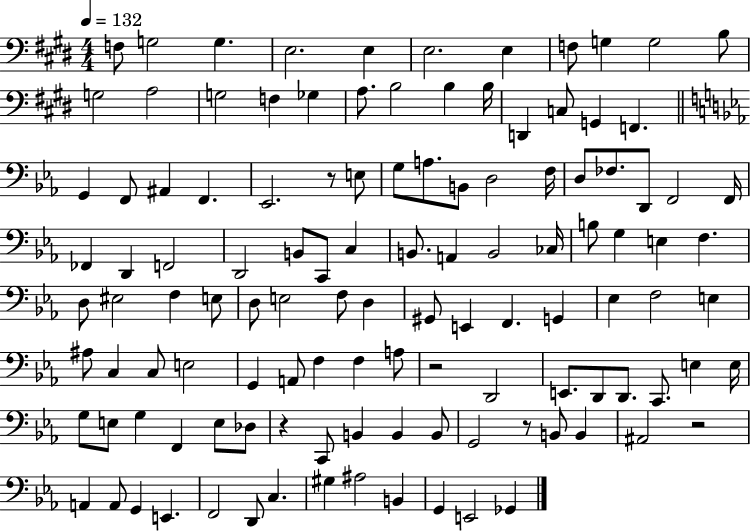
{
  \clef bass
  \numericTimeSignature
  \time 4/4
  \key e \major
  \tempo 4 = 132
  f8 g2 g4. | e2. e4 | e2. e4 | f8 g4 g2 b8 | \break g2 a2 | g2 f4 ges4 | a8. b2 b4 b16 | d,4 c8 g,4 f,4. | \break \bar "||" \break \key c \minor g,4 f,8 ais,4 f,4. | ees,2. r8 e8 | g8 a8. b,8 d2 f16 | d8 fes8. d,8 f,2 f,16 | \break fes,4 d,4 f,2 | d,2 b,8 c,8 c4 | b,8. a,4 b,2 ces16 | b8 g4 e4 f4. | \break d8 eis2 f4 e8 | d8 e2 f8 d4 | gis,8 e,4 f,4. g,4 | ees4 f2 e4 | \break ais8 c4 c8 e2 | g,4 a,8 f4 f4 a8 | r2 d,2 | e,8. d,8 d,8. c,8. e4 e16 | \break g8 e8 g4 f,4 e8 des8 | r4 c,8 b,4 b,4 b,8 | g,2 r8 b,8 b,4 | ais,2 r2 | \break a,4 a,8 g,4 e,4. | f,2 d,8 c4. | gis4 ais2 b,4 | g,4 e,2 ges,4 | \break \bar "|."
}